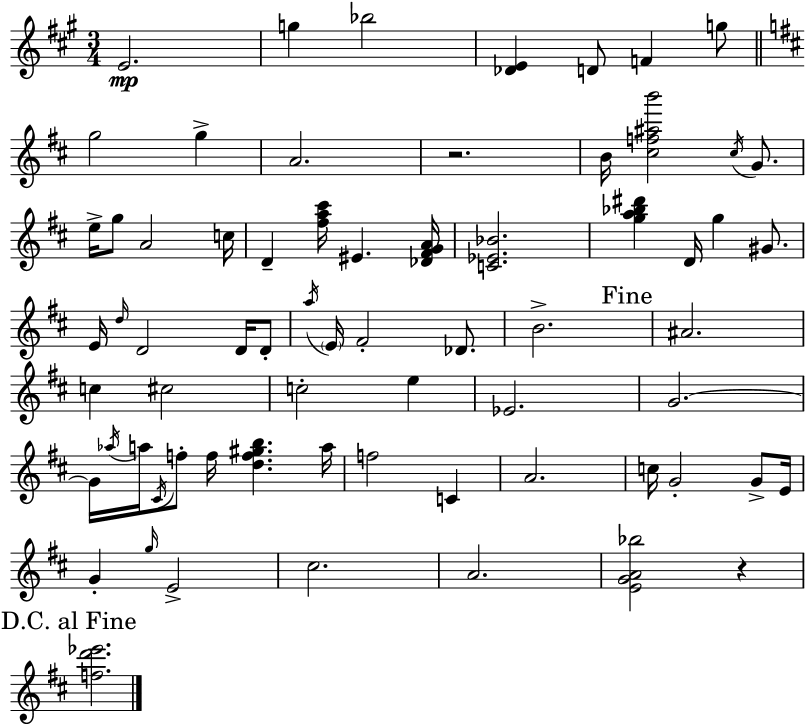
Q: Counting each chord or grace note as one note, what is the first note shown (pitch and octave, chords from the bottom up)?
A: E4